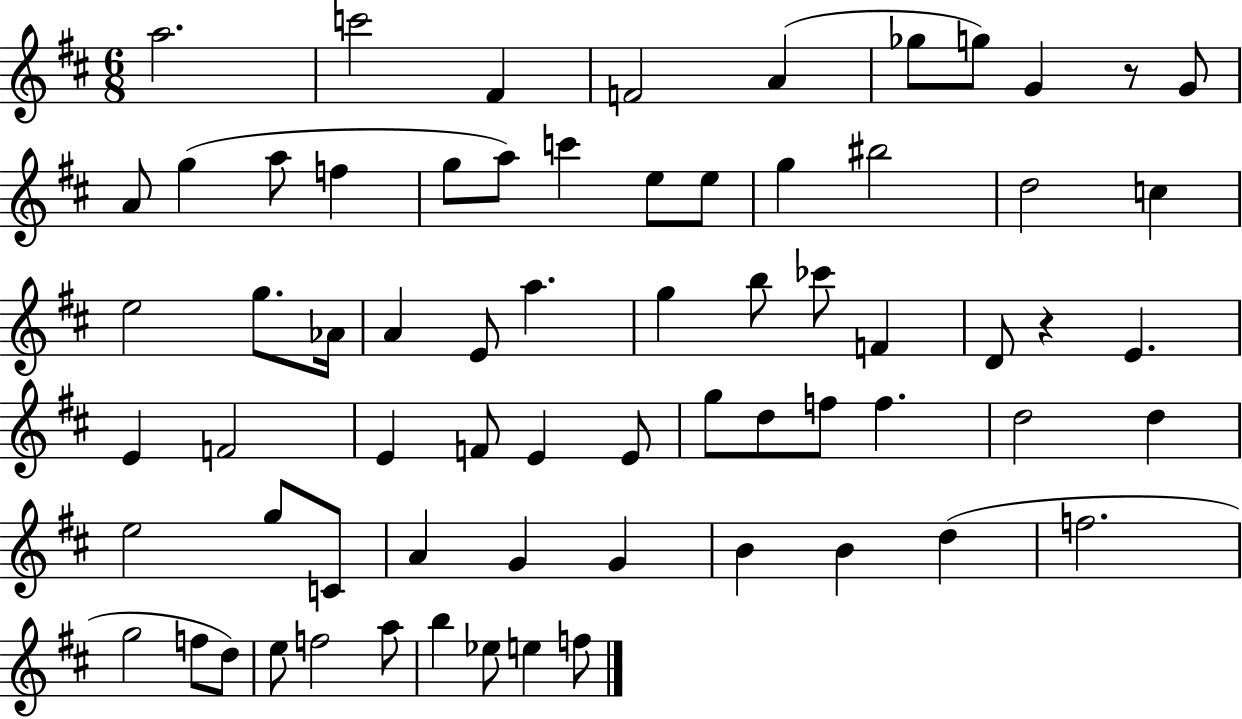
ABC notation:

X:1
T:
M:6/8
L:1/8
K:D
a6 | =c'4 F2 | =F4 (A2 | _g =g) =G2 z =G |
A (g2 a =f2 | g a) =c'2 e e | g2 ^b4 | d4 =c2 |
e4 g3/2 _A/2 | A2 E a3 | g2 b _c' =F2 | D z2 E3 |
E2 =F4 | E2 =F E2 E | g d =f =f3 | d4 d2 |
e4 g =C | A2 G2 G2 | B2 B2 (d2 | =f6 |
g4 =f d) | e =f4 a | b2 _e =e2 =f |]